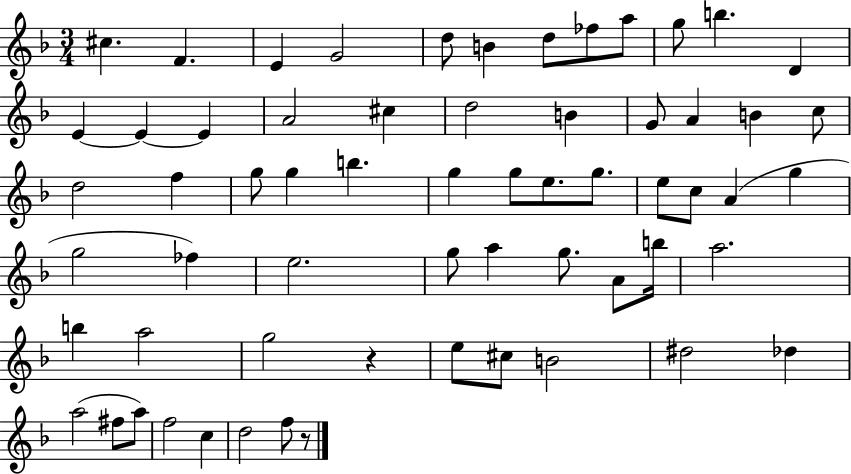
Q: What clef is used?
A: treble